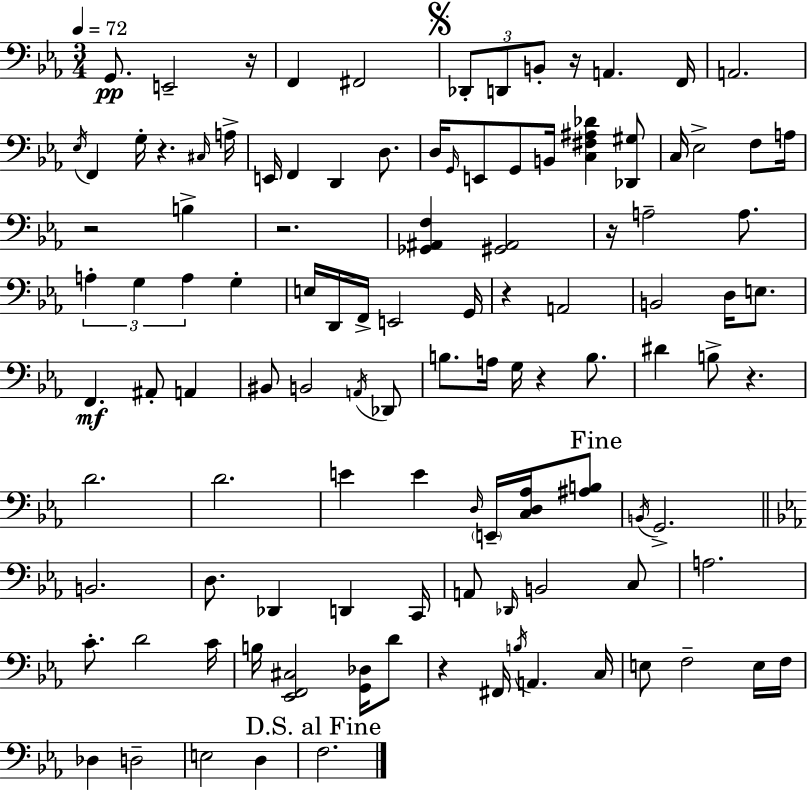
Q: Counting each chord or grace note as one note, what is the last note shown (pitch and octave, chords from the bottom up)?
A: F3